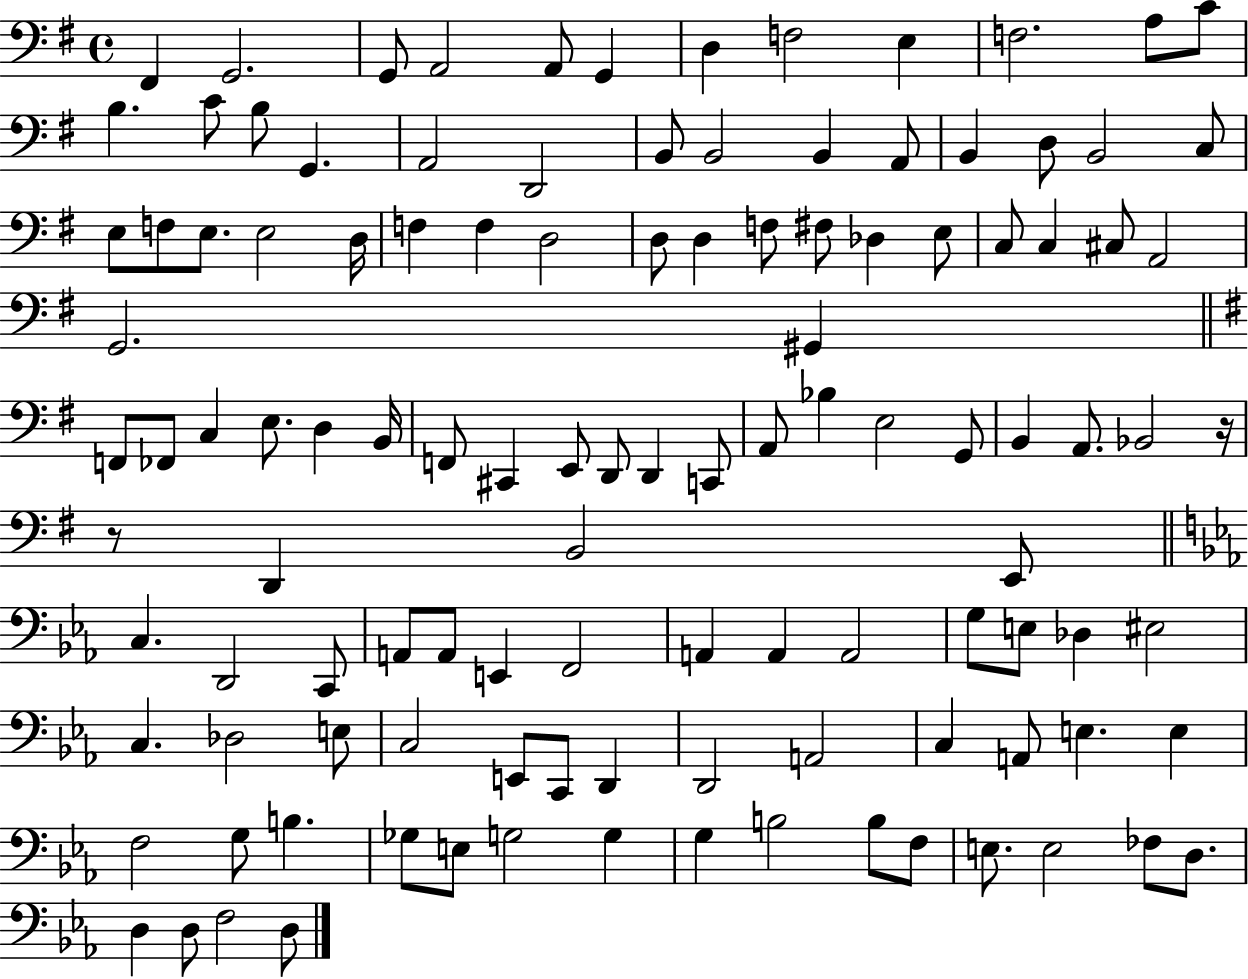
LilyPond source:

{
  \clef bass
  \time 4/4
  \defaultTimeSignature
  \key g \major
  fis,4 g,2. | g,8 a,2 a,8 g,4 | d4 f2 e4 | f2. a8 c'8 | \break b4. c'8 b8 g,4. | a,2 d,2 | b,8 b,2 b,4 a,8 | b,4 d8 b,2 c8 | \break e8 f8 e8. e2 d16 | f4 f4 d2 | d8 d4 f8 fis8 des4 e8 | c8 c4 cis8 a,2 | \break g,2. gis,4 | \bar "||" \break \key g \major f,8 fes,8 c4 e8. d4 b,16 | f,8 cis,4 e,8 d,8 d,4 c,8 | a,8 bes4 e2 g,8 | b,4 a,8. bes,2 r16 | \break r8 d,4 b,2 e,8 | \bar "||" \break \key ees \major c4. d,2 c,8 | a,8 a,8 e,4 f,2 | a,4 a,4 a,2 | g8 e8 des4 eis2 | \break c4. des2 e8 | c2 e,8 c,8 d,4 | d,2 a,2 | c4 a,8 e4. e4 | \break f2 g8 b4. | ges8 e8 g2 g4 | g4 b2 b8 f8 | e8. e2 fes8 d8. | \break d4 d8 f2 d8 | \bar "|."
}